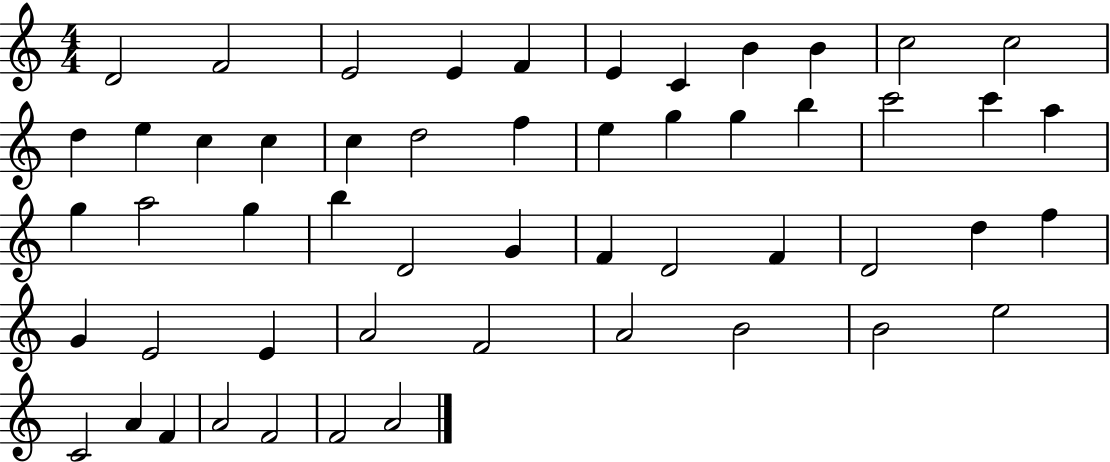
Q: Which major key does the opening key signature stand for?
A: C major